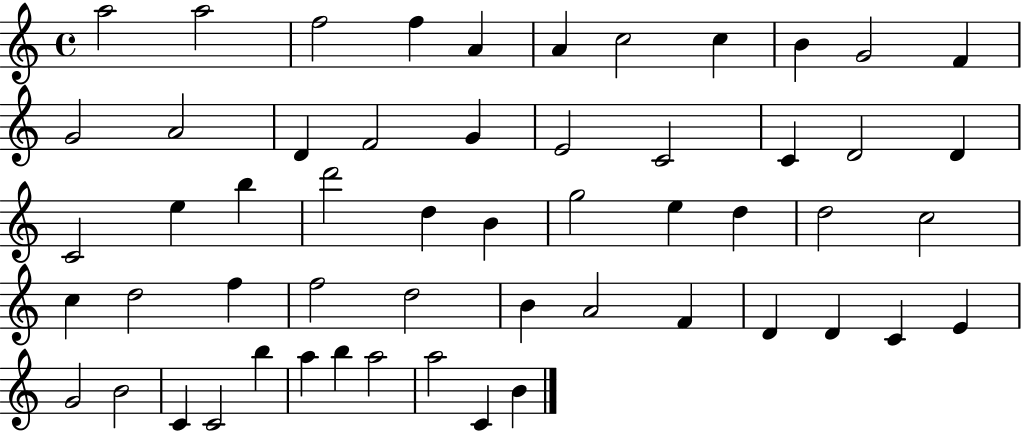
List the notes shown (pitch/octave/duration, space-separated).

A5/h A5/h F5/h F5/q A4/q A4/q C5/h C5/q B4/q G4/h F4/q G4/h A4/h D4/q F4/h G4/q E4/h C4/h C4/q D4/h D4/q C4/h E5/q B5/q D6/h D5/q B4/q G5/h E5/q D5/q D5/h C5/h C5/q D5/h F5/q F5/h D5/h B4/q A4/h F4/q D4/q D4/q C4/q E4/q G4/h B4/h C4/q C4/h B5/q A5/q B5/q A5/h A5/h C4/q B4/q